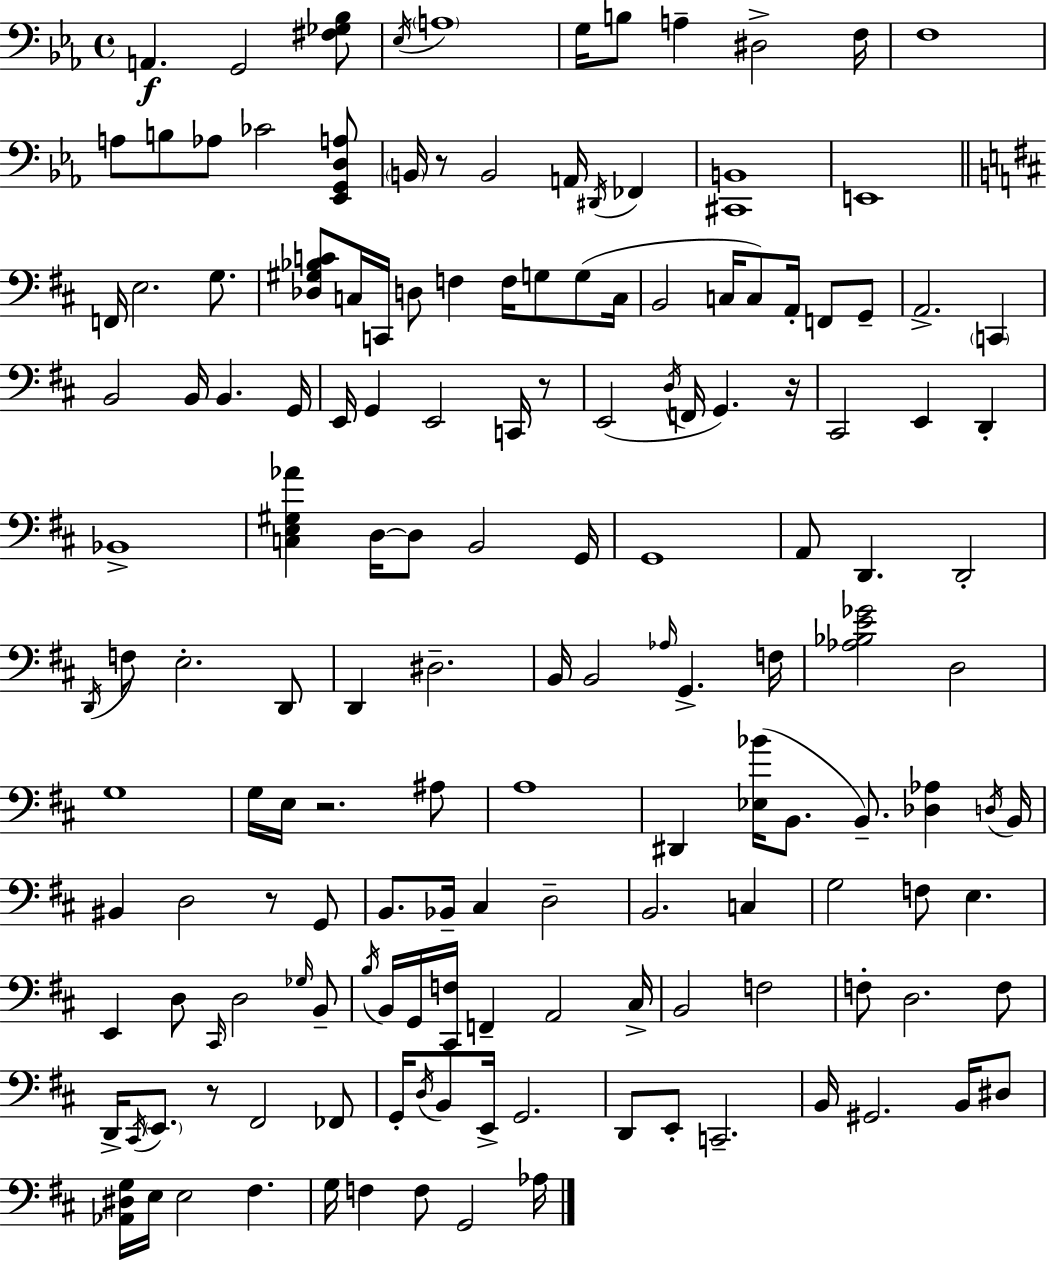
X:1
T:
M:C
L:1/8
K:Cm clef=bass
!f!=A,,3 G,,4 [^F,_G,B,] | {/E,/2} =A,8 | G,/2 =B, !tenuto!=A,2 !accent!^D,4 F,/2 | F,8 |
=A, =B, _A, _C4 [E,,G,,D,=A,] | =B,,/2 z =B,,4 =A,,/2 {/^D,,/2} _F,,2 | [^C,,=B,,]8 | =E,,8 ||
K:Bm clef=bass
=F,,/2 E,6 G,3/2 | [_D,^G,_B,=C] =C,/2 =C,,/2 =D, =F,2 =F,/2 =G, (=G, =C,/2 | B,,4 =C,/2 =C,) .A,,/2 =F,, !tenuto!G,, | !accent!A,,6 =C,,2 |
B,,4 B,,/2 B,,3 G,,/2 | E,,/2 G,,2 E,,4 =C,,/2 z | (E,,4 {/D,/2} =F,,/2 G,,3) z/2 | C,,4 E,,2 .D,,2 |
!accent!_B,,8 | [=C,E,^G,_A]2 D,/2- D, B,,4 =G,,/2 | G,,8 | A,, D,,3 .D,,4 |
{/D,,/2} =F, .E,6 D,, | D,,2 !tenuto!^D,6 | B,,/2 B,,4 {_A,/2} !accent!G,,3 =F,/2 | [_A,_B,E_G]4 D,4 |
G,8 | G,/2 E,/2 z6 ^A, | A,8 | ^D,,2 ([_E,_B]/2 =B,,3/2 !tenuto!=B,,3/2) [_D,_A,]2 {/=D,/2} =B,,/2 |
^B,,2 D,4 z G,, | B,,3/2 !tenuto!_B,,/2 C,2 !tenuto!D,4 | B,,6 =C,2 | G,4 =F, E,3 |
E,,2 D, {C,,/2} D,4 {_G,/2} !tenuto!B,, | {/B,/2} B,,/2 G,,/2 [C,,=F,]/2 !tenuto!=F,,2 A,,4 !accent!C,/2 | B,,4 =F,4 | .=F, D,6 =F, |
!accent!D,,/2 {/C,,/2} E,,3/2 z F,,4 _F,, | .G,,/2 {/D,/2} B,, !accent!E,,/2 G,,6 | D,, .E,, !tenuto!=C,,6 | B,,/2 ^G,,6 B,,/2 ^D, |
[_A,,^D,G,]/2 E,/2 E,4 F,3 | G,/2 =F,2 =F, G,,4 _A,/2 |]